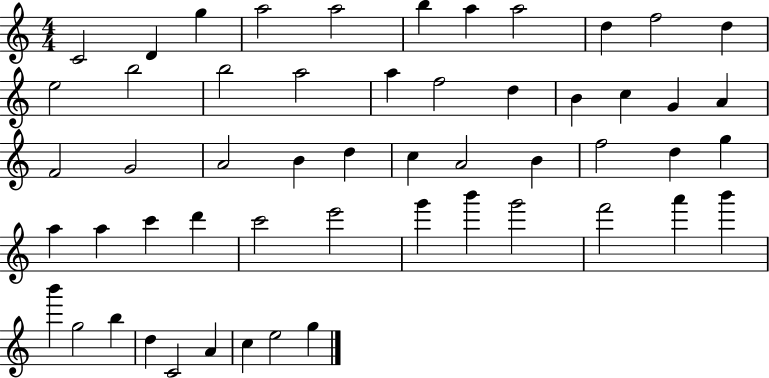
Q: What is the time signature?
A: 4/4